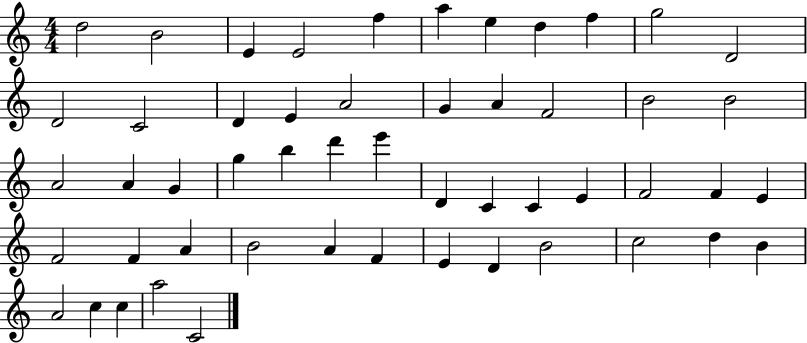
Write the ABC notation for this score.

X:1
T:
M:4/4
L:1/8
K:C
d4 B4 | E2 E4 f2 | a2 e2 d2 f2 | g4 D4 |
D4 C4 | D2 E2 A4 | G2 A2 F4 | B4 B4 |
A4 A2 G2 | g2 b2 d'2 e'2 | D2 C2 C2 E2 | F4 F2 E2 |
F4 F2 A2 | B4 A2 F2 | E2 D2 B4 | c4 d2 B2 |
A4 c2 c2 | a4 C4 |]